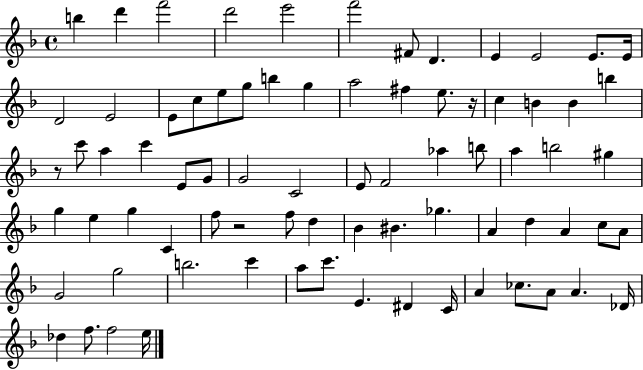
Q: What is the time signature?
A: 4/4